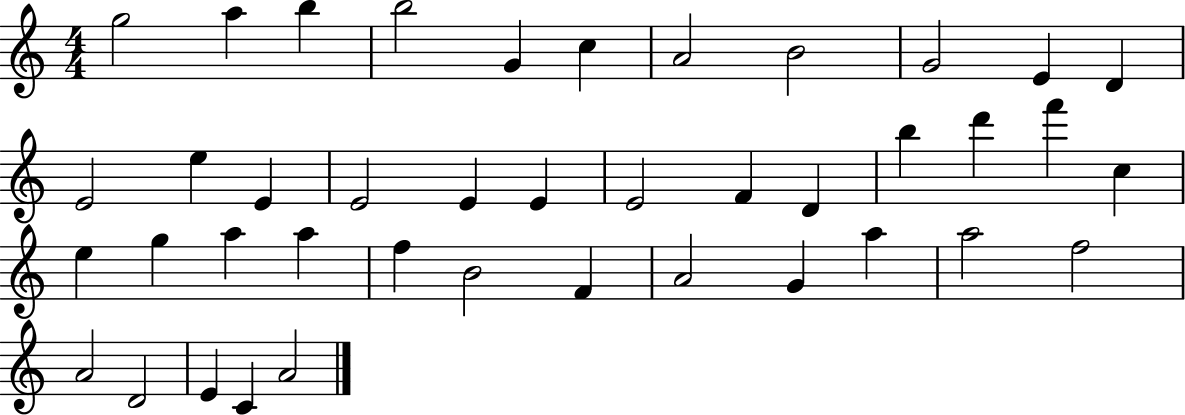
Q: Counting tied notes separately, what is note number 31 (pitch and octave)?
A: F4